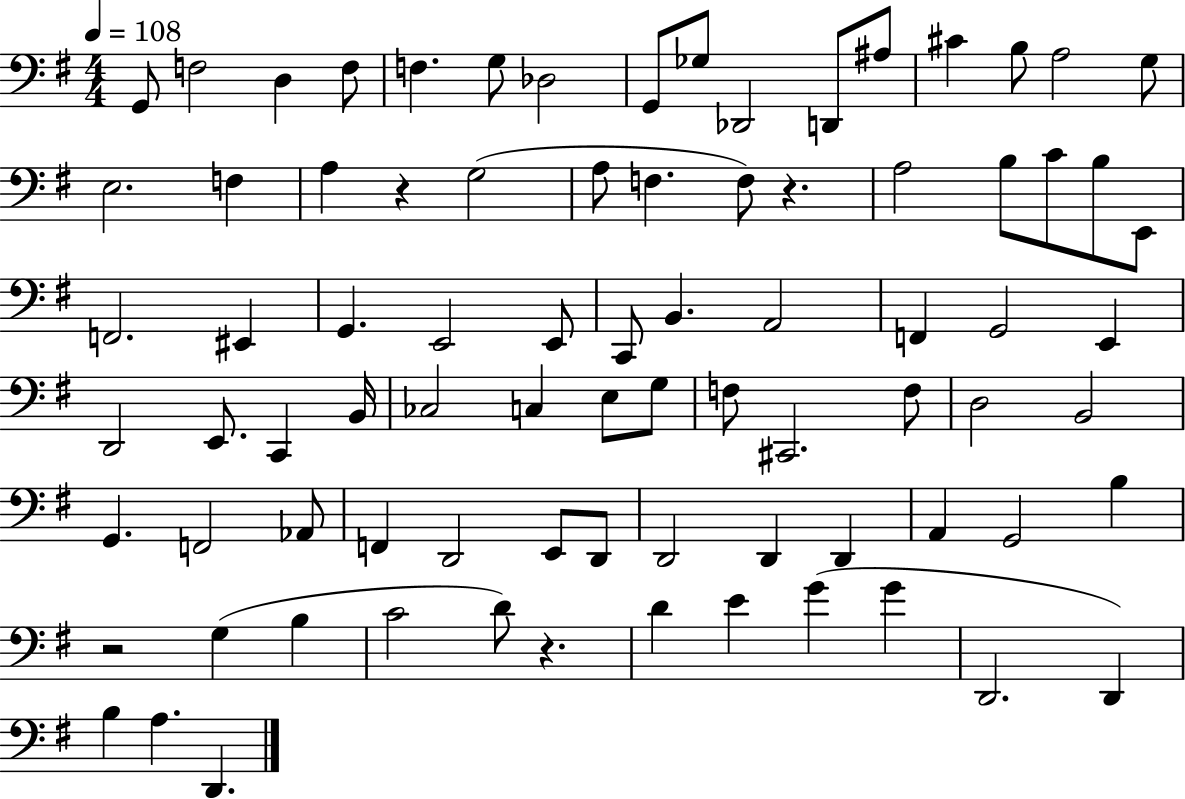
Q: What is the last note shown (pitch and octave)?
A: D2